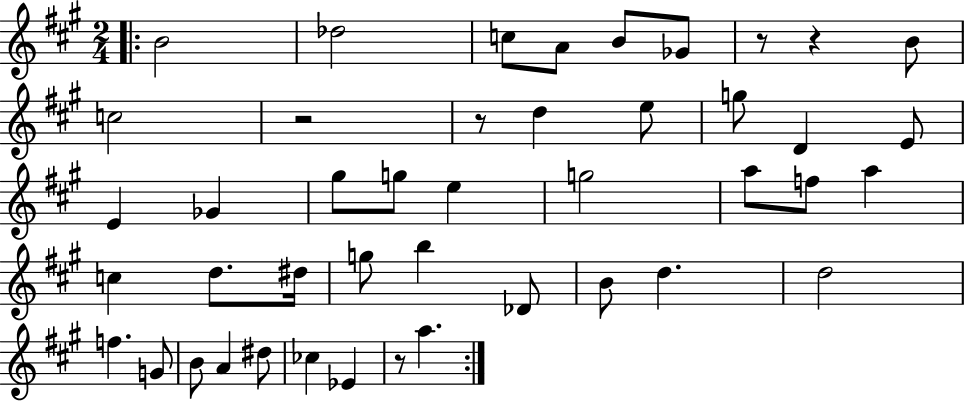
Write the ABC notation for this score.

X:1
T:
M:2/4
L:1/8
K:A
|: B4 | _d4 | =c A B _G | z z2 B |
=c4 | z4 | z d2 e | =g D2 E |
E2 _G2 | g =g e2 | =g4 | a =f a2 |
=c2 d3/2 ^d/2 | =g b2 _D | B d3 | d4 |
=f3 =G | B A2 ^d | _c2 _E2 | z a3 :|